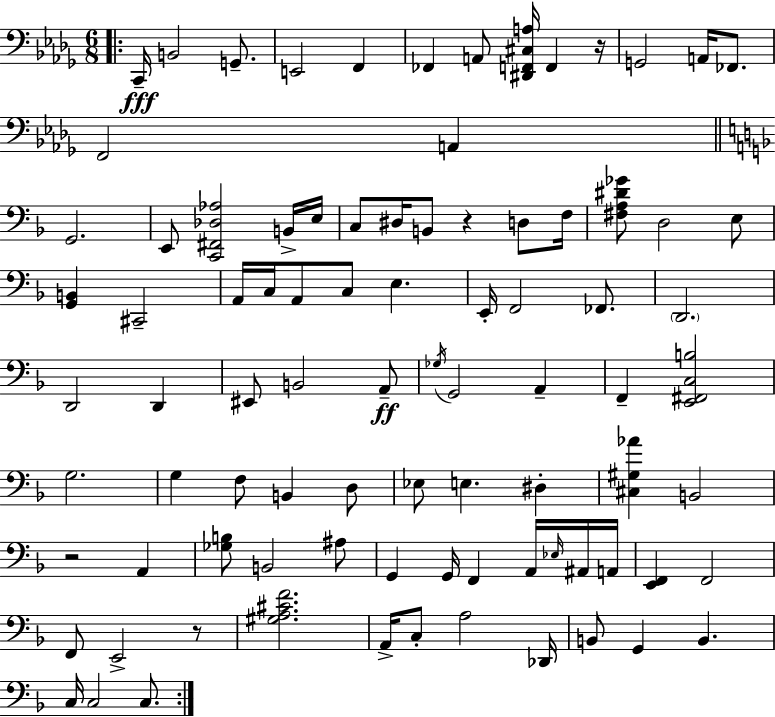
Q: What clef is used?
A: bass